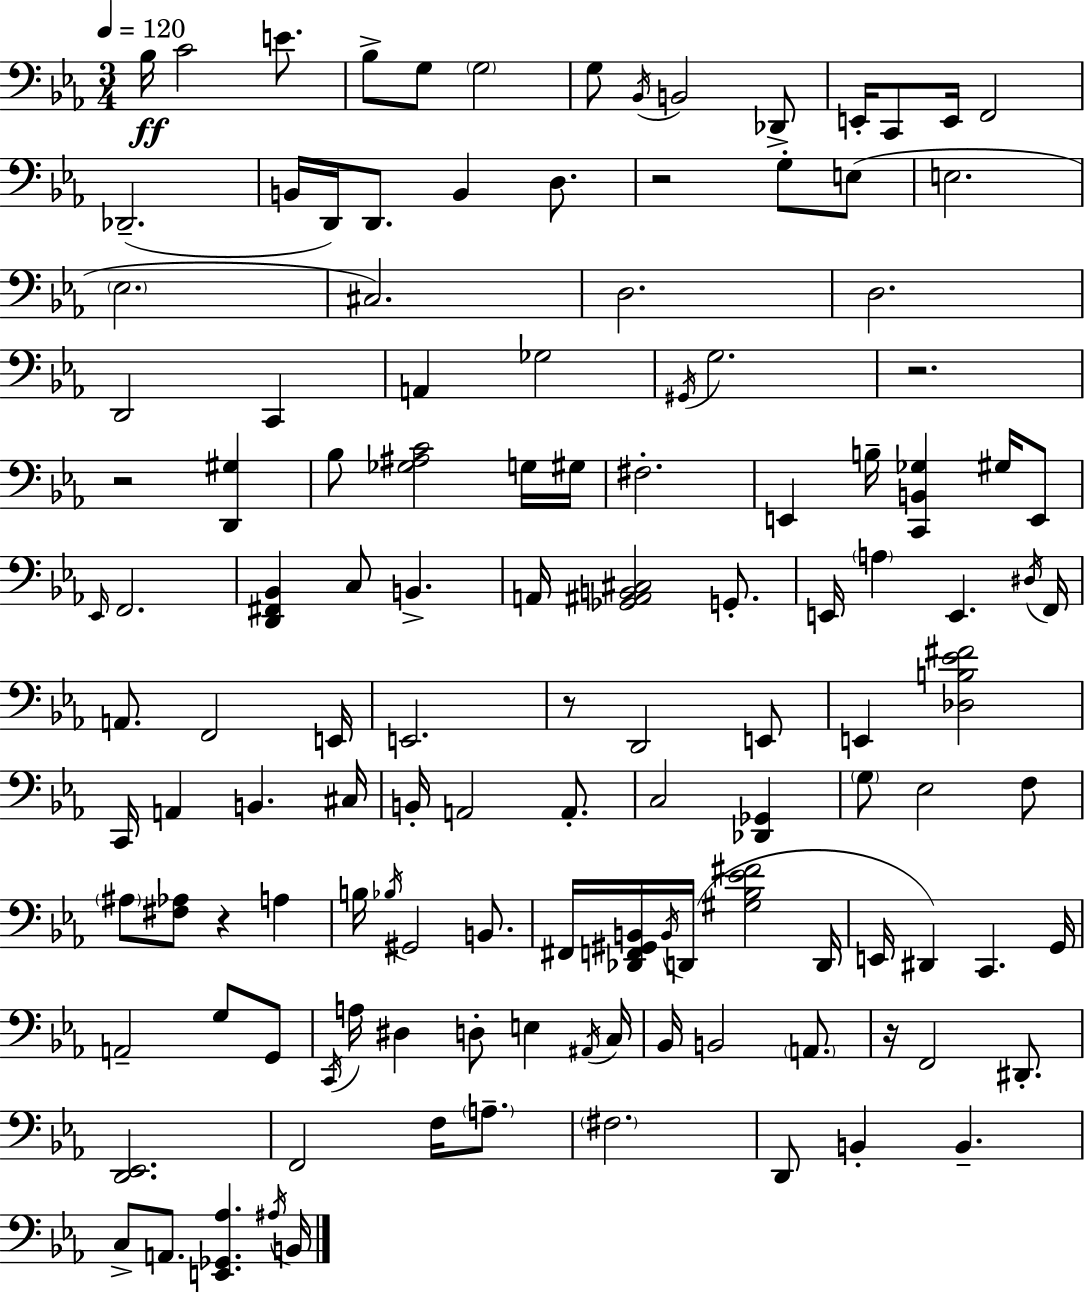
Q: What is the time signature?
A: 3/4